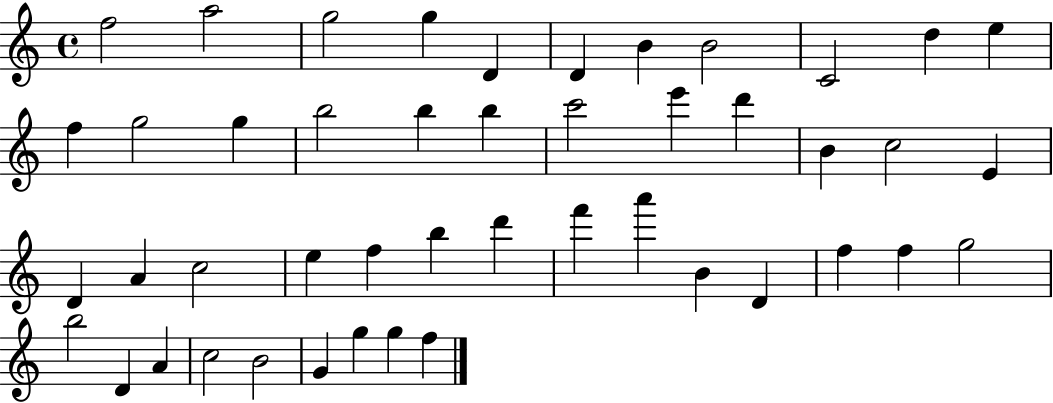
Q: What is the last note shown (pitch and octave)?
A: F5